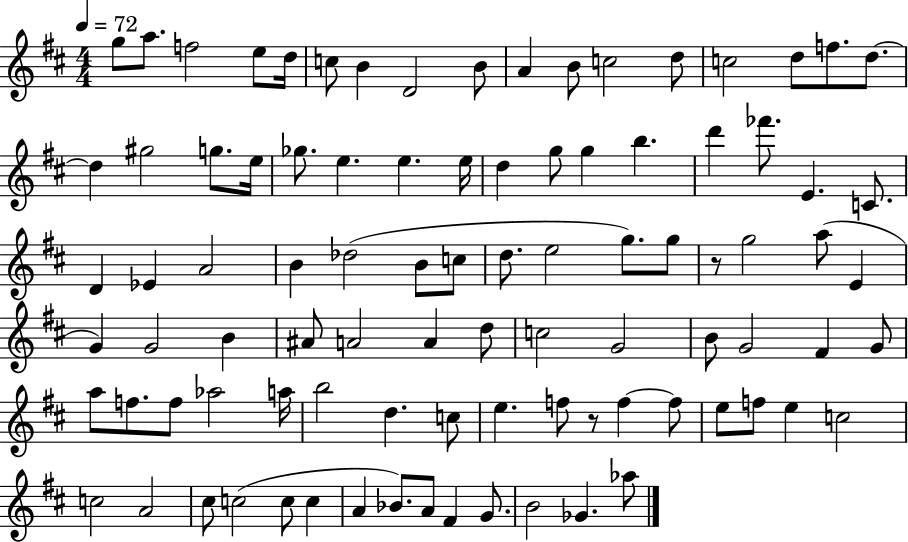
{
  \clef treble
  \numericTimeSignature
  \time 4/4
  \key d \major
  \tempo 4 = 72
  g''8 a''8. f''2 e''8 d''16 | c''8 b'4 d'2 b'8 | a'4 b'8 c''2 d''8 | c''2 d''8 f''8. d''8.~ | \break d''4 gis''2 g''8. e''16 | ges''8. e''4. e''4. e''16 | d''4 g''8 g''4 b''4. | d'''4 fes'''8. e'4. c'8. | \break d'4 ees'4 a'2 | b'4 des''2( b'8 c''8 | d''8. e''2 g''8.) g''8 | r8 g''2 a''8( e'4 | \break g'4) g'2 b'4 | ais'8 a'2 a'4 d''8 | c''2 g'2 | b'8 g'2 fis'4 g'8 | \break a''8 f''8. f''8 aes''2 a''16 | b''2 d''4. c''8 | e''4. f''8 r8 f''4~ f''8 | e''8 f''8 e''4 c''2 | \break c''2 a'2 | cis''8 c''2( c''8 c''4 | a'4 bes'8.) a'8 fis'4 g'8. | b'2 ges'4. aes''8 | \break \bar "|."
}